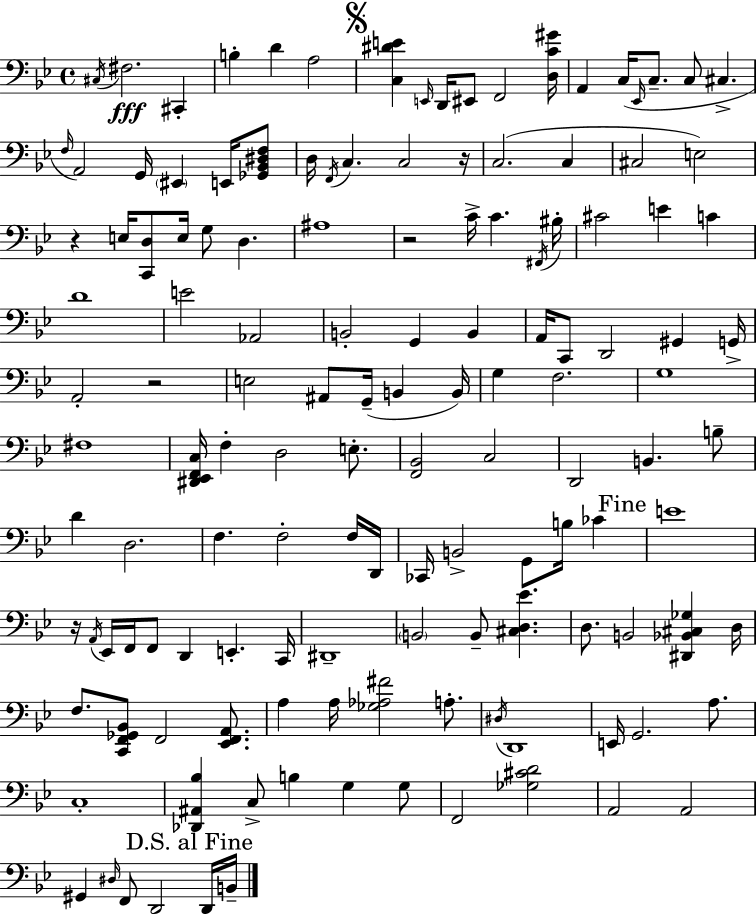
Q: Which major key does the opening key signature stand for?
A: Bb major